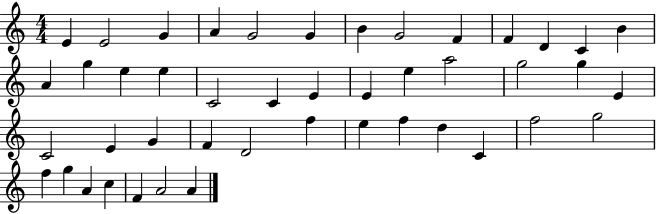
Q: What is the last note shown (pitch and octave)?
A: A4